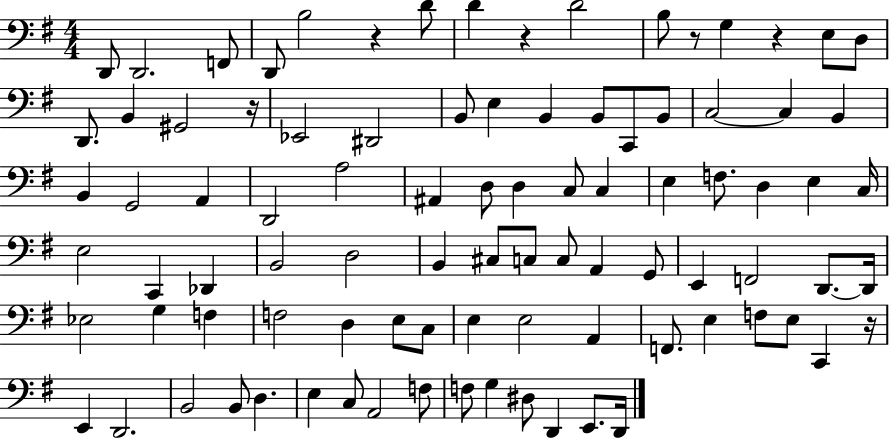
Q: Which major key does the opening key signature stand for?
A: G major